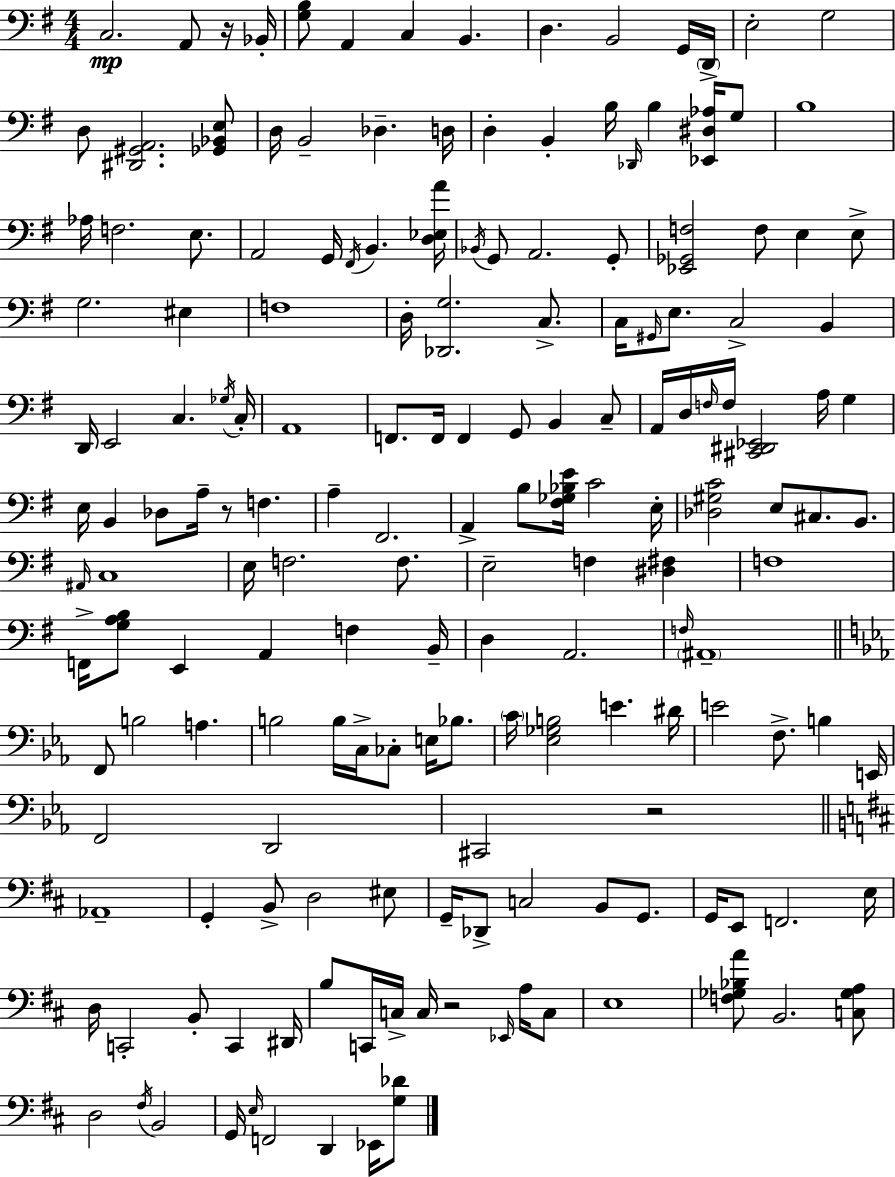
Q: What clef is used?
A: bass